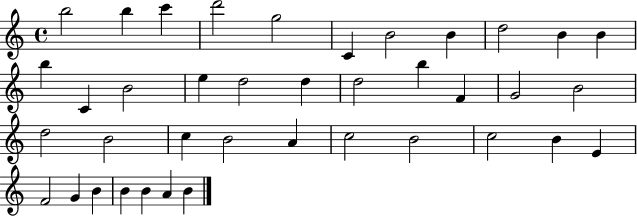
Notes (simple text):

B5/h B5/q C6/q D6/h G5/h C4/q B4/h B4/q D5/h B4/q B4/q B5/q C4/q B4/h E5/q D5/h D5/q D5/h B5/q F4/q G4/h B4/h D5/h B4/h C5/q B4/h A4/q C5/h B4/h C5/h B4/q E4/q F4/h G4/q B4/q B4/q B4/q A4/q B4/q